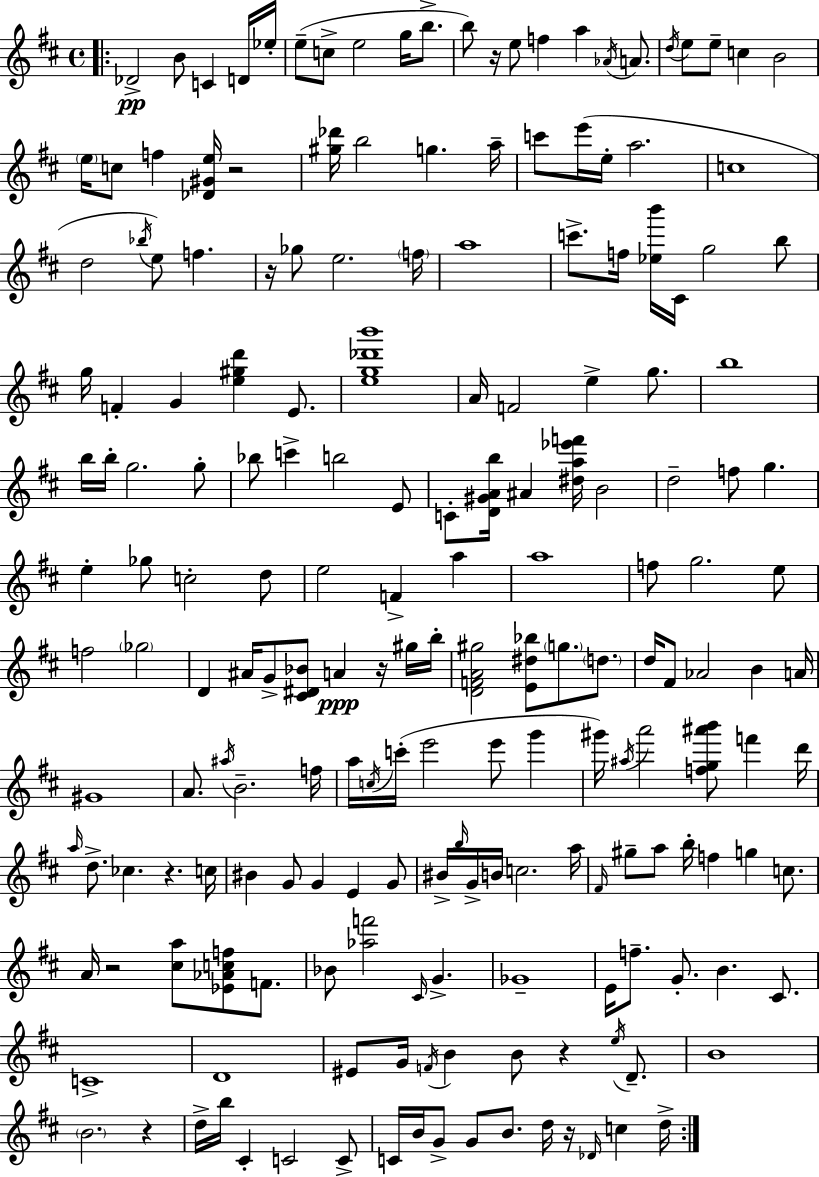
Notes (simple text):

Db4/h B4/e C4/q D4/s Eb5/s E5/e C5/e E5/h G5/s B5/e. B5/e R/s E5/e F5/q A5/q {Ab4/s} A4/e. {D5/s} E5/e E5/e C5/q B4/h E5/s C5/e F5/q [Db4,G#4,E5]/s R/h [G#5,Db6]/s B5/h G5/q. A5/s C6/e E6/s E5/s A5/h. C5/w D5/h {Bb5/s} E5/e F5/q. R/s Gb5/e E5/h. F5/s A5/w C6/e. F5/s [Eb5,B6]/s C#4/s G5/h B5/e G5/s F4/q G4/q [E5,G#5,D6]/q E4/e. [E5,G5,Db6,B6]/w A4/s F4/h E5/q G5/e. B5/w B5/s B5/s G5/h. G5/e Bb5/e C6/q B5/h E4/e C4/e [D4,G#4,A4,B5]/s A#4/q [D#5,A5,Eb6,F6]/s B4/h D5/h F5/e G5/q. E5/q Gb5/e C5/h D5/e E5/h F4/q A5/q A5/w F5/e G5/h. E5/e F5/h Gb5/h D4/q A#4/s G4/e [C#4,D#4,Bb4]/e A4/q R/s G#5/s B5/s [D4,F4,A4,G#5]/h [E4,D#5,Bb5]/e G5/e. D5/e. D5/s F#4/e Ab4/h B4/q A4/s G#4/w A4/e. {A#5/s} B4/h. F5/s A5/s {C5/s} C6/s E6/h E6/e G6/q G#6/s {A#5/s} A6/h [F5,G5,A#6,B6]/e F6/q D6/s {A5/s} D5/e. Cb5/q. R/q. C5/s B#4/q G4/e G4/q E4/q G4/e B#4/s {B5/s} G4/s B4/s C5/h. A5/s {F#4/s} G#5/e A5/e B5/s F5/q G5/q C5/e. A4/s R/h [C#5,A5]/e [Eb4,Ab4,C5,F5]/e F4/e. Bb4/e [Ab5,F6]/h {C#4/s} G4/q. Gb4/w E4/s F5/e. G4/e. B4/q. C#4/e. C4/w D4/w E#4/e G4/s {F4/s} B4/q B4/e R/q {E5/s} D4/e. B4/w B4/h. R/q D5/s B5/s C#4/q C4/h C4/e C4/s B4/s G4/e G4/e B4/e. D5/s R/s {Db4/s} C5/q D5/s